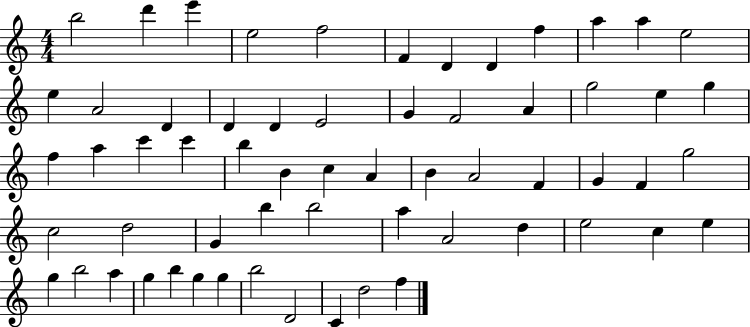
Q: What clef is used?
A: treble